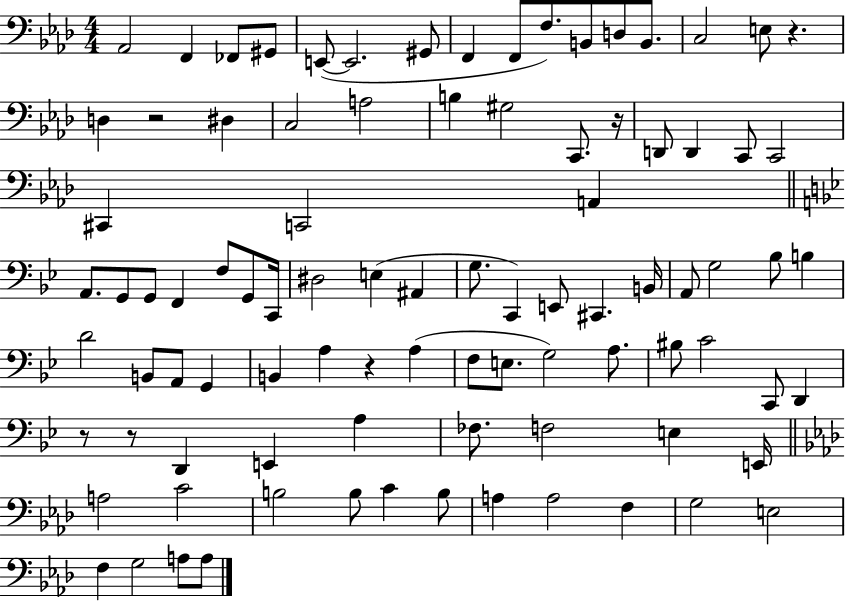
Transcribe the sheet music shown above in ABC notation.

X:1
T:
M:4/4
L:1/8
K:Ab clef=bass
A,,4 F,,2 _F,, ^G,, | (=E,,- =E,,6 ^G,, | F,,2 F,, F,3/2) =B,, =D, =B,,3/2 | C,4 =E, z3 |
=D,2 z4 ^D,2 | C,4 =A,4 | =B,2 ^G,4 C,,3/2 z/2 | =D,, =D,,2 C,, C,,4 |
^C,,2 =C,,4 =A,,2 ||
K:Bb clef=bass
A,,3/2 G,, G,, F,,2 F, G,, C,,/2 | ^D,4 (=E,2 ^A,,2 | G,3/2 C,,2) =E,, ^C,,3 =B,,/2 | A,, G,4 B, =B,2 |
D4 =B,, A,, G,,2 | =B,,2 A,2 z2 (A,2 | F, =E,3/2 G,4) A,3/2 | ^B, C4 C,, D,,2 |
z z D,,2 =E,,2 A,2 | _F,3/2 =F,4 =E,2 =E,,/2 ||
K:Ab clef=bass
=A,4 C4 | =B,4 =B, C2 =B, | =A,2 =A,4 F,2 | G,4 =E,4 |
F,2 G,4 =A, =A, |]